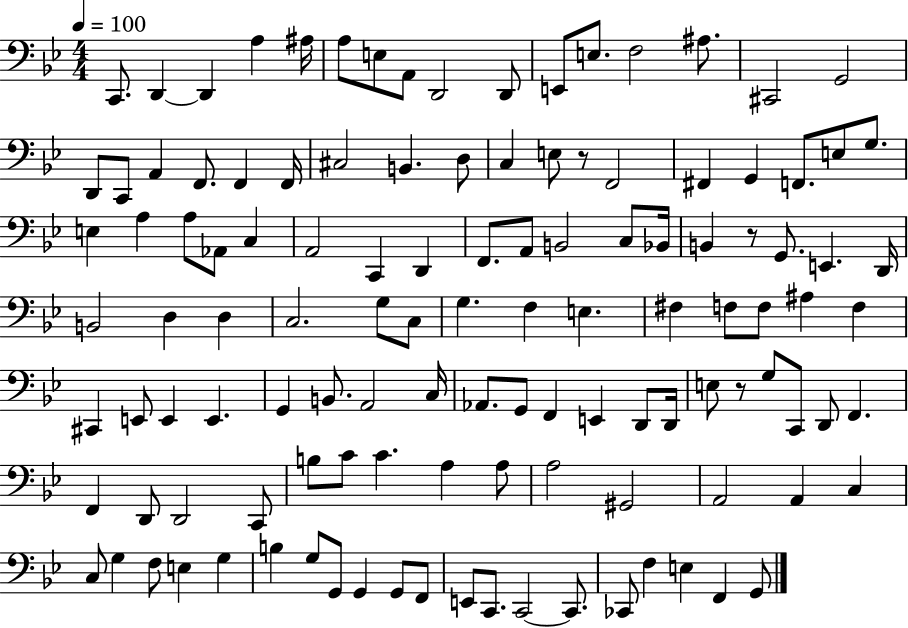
{
  \clef bass
  \numericTimeSignature
  \time 4/4
  \key bes \major
  \tempo 4 = 100
  c,8. d,4~ d,4 a4 ais16 | a8 e8 a,8 d,2 d,8 | e,8 e8. f2 ais8. | cis,2 g,2 | \break d,8 c,8 a,4 f,8. f,4 f,16 | cis2 b,4. d8 | c4 e8 r8 f,2 | fis,4 g,4 f,8. e8 g8. | \break e4 a4 a8 aes,8 c4 | a,2 c,4 d,4 | f,8. a,8 b,2 c8 bes,16 | b,4 r8 g,8. e,4. d,16 | \break b,2 d4 d4 | c2. g8 c8 | g4. f4 e4. | fis4 f8 f8 ais4 f4 | \break cis,4 e,8 e,4 e,4. | g,4 b,8. a,2 c16 | aes,8. g,8 f,4 e,4 d,8 d,16 | e8 r8 g8 c,8 d,8 f,4. | \break f,4 d,8 d,2 c,8 | b8 c'8 c'4. a4 a8 | a2 gis,2 | a,2 a,4 c4 | \break c8 g4 f8 e4 g4 | b4 g8 g,8 g,4 g,8 f,8 | e,8 c,8. c,2~ c,8. | ces,8 f4 e4 f,4 g,8 | \break \bar "|."
}